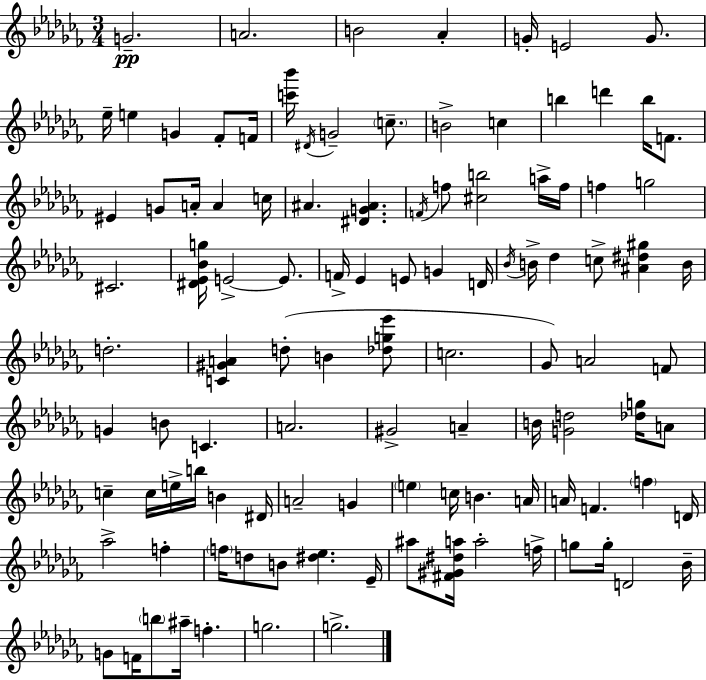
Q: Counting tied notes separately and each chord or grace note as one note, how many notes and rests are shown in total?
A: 108